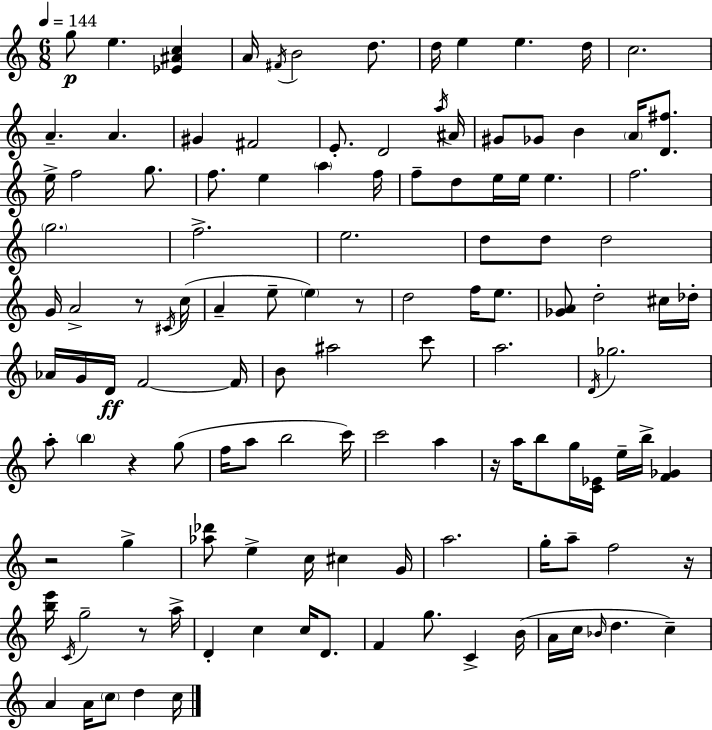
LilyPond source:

{
  \clef treble
  \numericTimeSignature
  \time 6/8
  \key c \major
  \tempo 4 = 144
  g''8\p e''4. <ees' ais' c''>4 | a'16 \acciaccatura { fis'16 } b'2 d''8. | d''16 e''4 e''4. d''16 | c''2. | \break a'4.-- a'4. | gis'4 fis'2 | e'8.-. d'2 \acciaccatura { a''16 } ais'16 | gis'8 ges'8 b'4 \parenthesize a'16 <d' fis''>8. | \break e''16-> f''2 g''8. | f''8. e''4 \parenthesize a''4 f''16 | f''8-- d''8 e''16 e''16 e''4. | f''2. | \break \parenthesize g''2. | f''2.-> | e''2. | d''8 d''8 d''2 | \break g'16 a'2-> r8 \acciaccatura { cis'16 }( c''16 | a'4-- e''8-- \parenthesize e''4) r8 | d''2 f''16 e''8. | <ges' a'>8 d''2-. cis''16 des''16-. | \break aes'16 g'16 d'16\ff f'2~ f'16 | b'8 ais''2 c'''8 | a''2. | \acciaccatura { d'16 } ges''2. | \break a''8-. \parenthesize b''4 r4 g''8( | f''16 a''8 b''2 c'''16) | c'''2 a''4 | r16 a''16 b''8 g''16 <c' ees'>16 e''16-- b''16-> <f' ges'>4 | \break r2 g''4-> | <aes'' des'''>8 e''4-> c''16 cis''4 g'16 | a''2. | g''16-. a''8-- f''2 r16 | \break <b'' e'''>16 \acciaccatura { c'16 } g''2-- r8 a''16-> | d'4-. c''4 c''16 d'8. | f'4 g''8. c'4-> b'16( | a'16 c''16 \grace { bes'16 } d''4. c''4--) | \break a'4 a'16 \parenthesize c''8 d''4 c''16 | \bar "|."
}